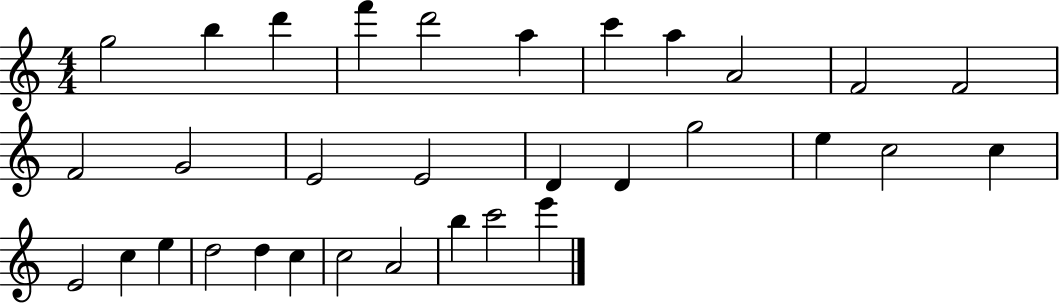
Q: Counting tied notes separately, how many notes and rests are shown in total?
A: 32